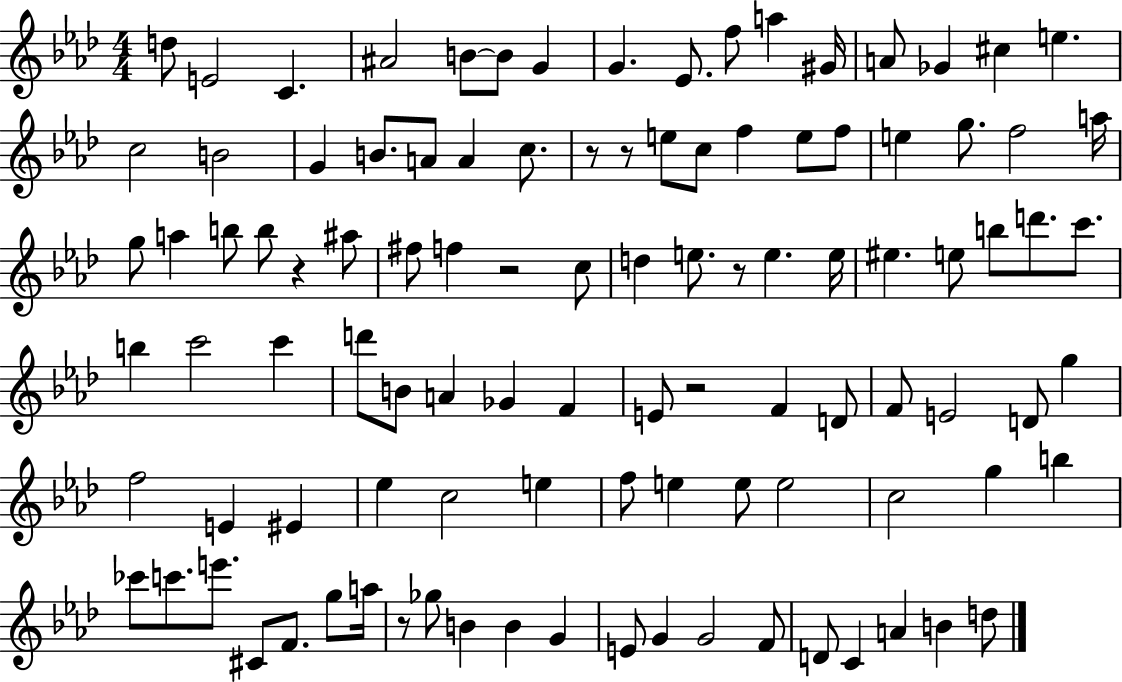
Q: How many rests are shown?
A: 7